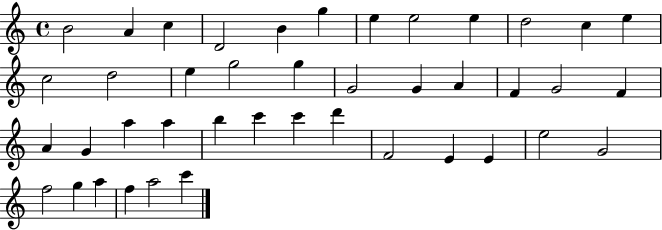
{
  \clef treble
  \time 4/4
  \defaultTimeSignature
  \key c \major
  b'2 a'4 c''4 | d'2 b'4 g''4 | e''4 e''2 e''4 | d''2 c''4 e''4 | \break c''2 d''2 | e''4 g''2 g''4 | g'2 g'4 a'4 | f'4 g'2 f'4 | \break a'4 g'4 a''4 a''4 | b''4 c'''4 c'''4 d'''4 | f'2 e'4 e'4 | e''2 g'2 | \break f''2 g''4 a''4 | f''4 a''2 c'''4 | \bar "|."
}